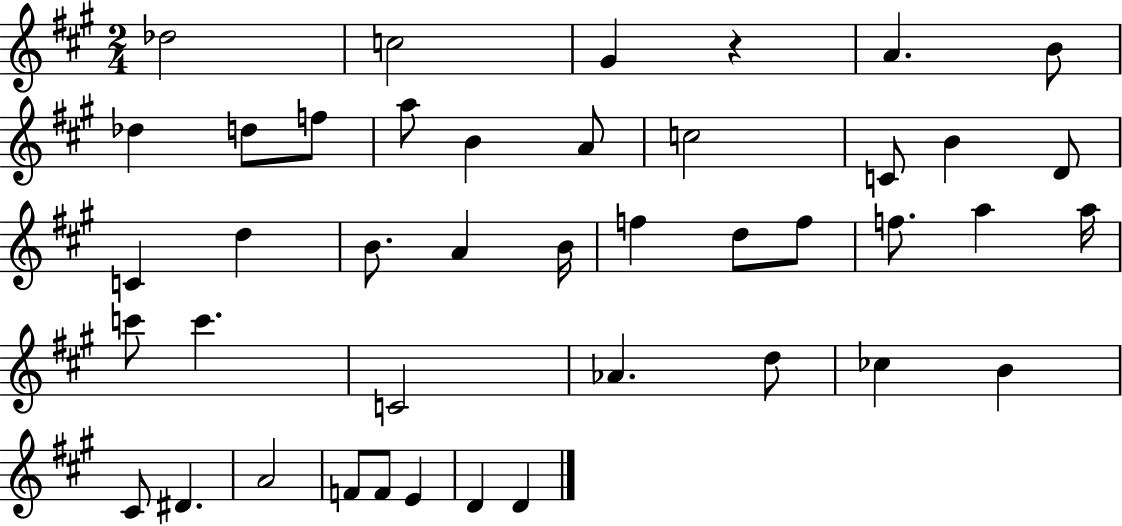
Db5/h C5/h G#4/q R/q A4/q. B4/e Db5/q D5/e F5/e A5/e B4/q A4/e C5/h C4/e B4/q D4/e C4/q D5/q B4/e. A4/q B4/s F5/q D5/e F5/e F5/e. A5/q A5/s C6/e C6/q. C4/h Ab4/q. D5/e Cb5/q B4/q C#4/e D#4/q. A4/h F4/e F4/e E4/q D4/q D4/q